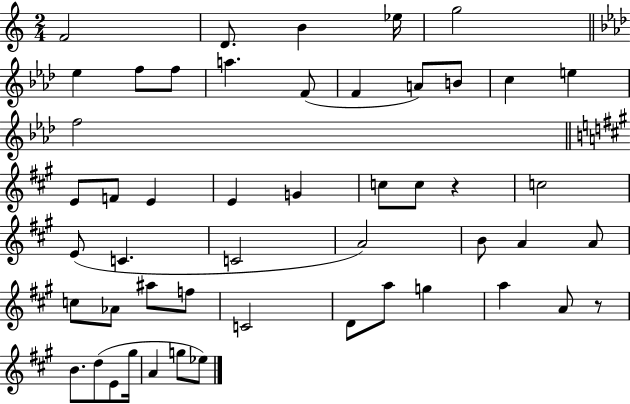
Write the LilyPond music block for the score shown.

{
  \clef treble
  \numericTimeSignature
  \time 2/4
  \key c \major
  f'2 | d'8. b'4 ees''16 | g''2 | \bar "||" \break \key aes \major ees''4 f''8 f''8 | a''4. f'8( | f'4 a'8) b'8 | c''4 e''4 | \break f''2 | \bar "||" \break \key a \major e'8 f'8 e'4 | e'4 g'4 | c''8 c''8 r4 | c''2 | \break e'8( c'4. | c'2 | a'2) | b'8 a'4 a'8 | \break c''8 aes'8 ais''8 f''8 | c'2 | d'8 a''8 g''4 | a''4 a'8 r8 | \break b'8. d''8( e'8 gis''16 | a'4 g''8 ees''8) | \bar "|."
}